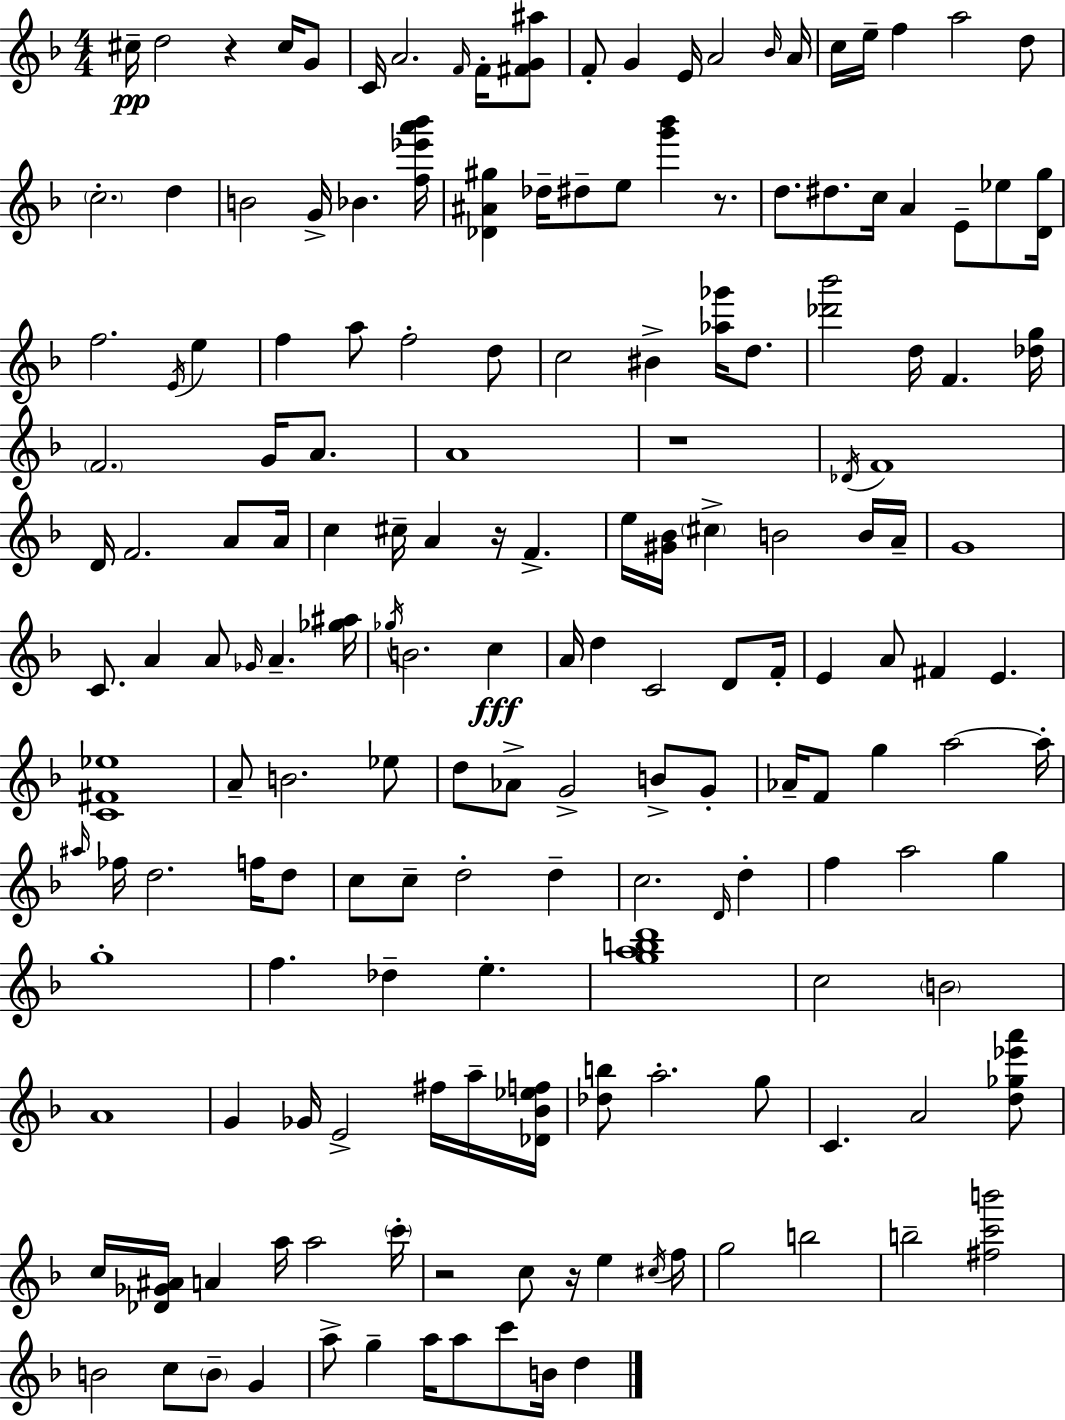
C#5/s D5/h R/q C#5/s G4/e C4/s A4/h. {F4/s} F4/s [F#4,G4,A#5]/e F4/e G4/q E4/s A4/h {Bb4/s} A4/s C5/s E5/s F5/q A5/h D5/e C5/h. D5/q B4/h G4/s Bb4/q. [F5,Eb6,A6,Bb6]/s [Db4,A#4,G#5]/q Db5/s D#5/e E5/e [G6,Bb6]/q R/e. D5/e. D#5/e. C5/s A4/q E4/e Eb5/e [D4,G5]/s F5/h. {E4/s} E5/q F5/q A5/e F5/h D5/e C5/h B#4/q [Ab5,Gb6]/s D5/e. [Db6,Bb6]/h D5/s F4/q. [Db5,G5]/s F4/h. G4/s A4/e. A4/w R/w {Db4/s} F4/w D4/s F4/h. A4/e A4/s C5/q C#5/s A4/q R/s F4/q. E5/s [G#4,Bb4]/s C#5/q B4/h B4/s A4/s G4/w C4/e. A4/q A4/e {Gb4/s} A4/q. [Gb5,A#5]/s {Gb5/s} B4/h. C5/q A4/s D5/q C4/h D4/e F4/s E4/q A4/e F#4/q E4/q. [C4,F#4,Eb5]/w A4/e B4/h. Eb5/e D5/e Ab4/e G4/h B4/e G4/e Ab4/s F4/e G5/q A5/h A5/s {A#5/s} Fb5/s D5/h. F5/s D5/e C5/e C5/e D5/h D5/q C5/h. {D4/s} D5/q F5/q A5/h G5/q G5/w F5/q. Db5/q E5/q. [G5,A5,B5,D6]/w C5/h B4/h A4/w G4/q Gb4/s E4/h F#5/s A5/s [Db4,Bb4,Eb5,F5]/s [Db5,B5]/e A5/h. G5/e C4/q. A4/h [D5,Gb5,Eb6,A6]/e C5/s [Db4,Gb4,A#4]/s A4/q A5/s A5/h C6/s R/h C5/e R/s E5/q {C#5/s} F5/s G5/h B5/h B5/h [F#5,C6,B6]/h B4/h C5/e B4/e G4/q A5/e G5/q A5/s A5/e C6/e B4/s D5/q